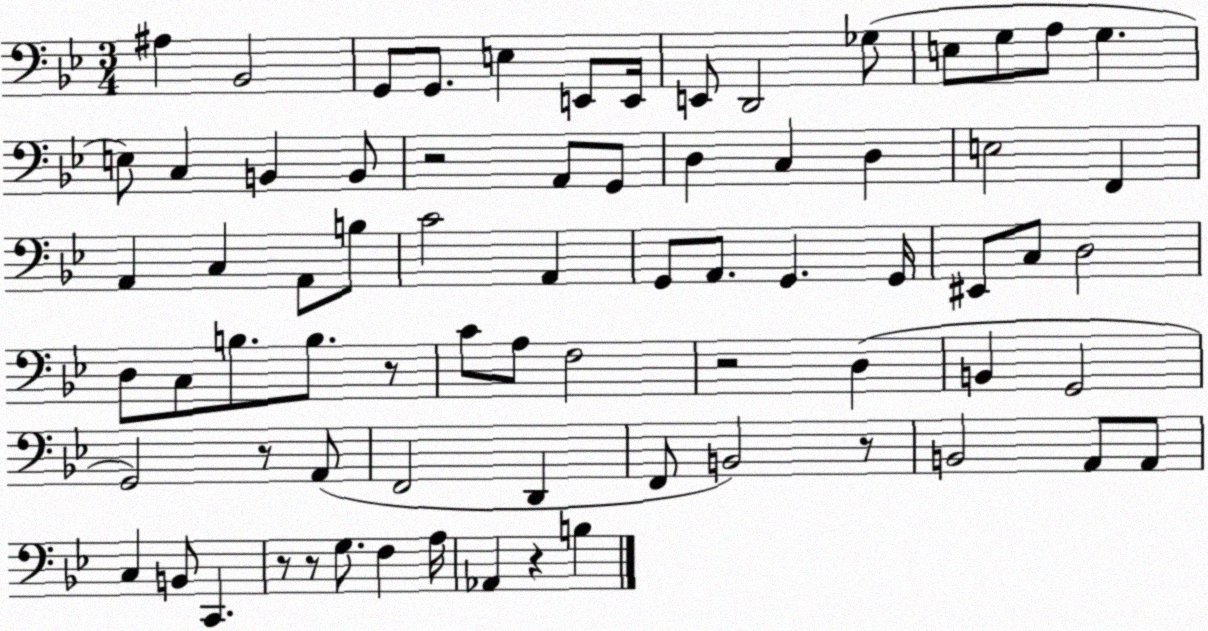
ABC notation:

X:1
T:
M:3/4
L:1/8
K:Bb clef=bass
^A,2 B,,4 | G,, G,,3/2 =E,2 =E,, =E,,/2 | =E,, D,,4 (_G, | =E, G, A, G,3 |
=E,) C,2 =B,,2 =B,, | z4 A,, G,, | D,2 C,2 D,2 | =E,4 F,,2 |
A,,2 C,2 A,, =B, | C4 A,,2 | G,, A,,3/2 G,,3 G,,/2 | ^E,, C, D,4 |
D, C, =B,3/2 =B,3/2 z | C A, F,4 | z4 (D,2 | =B,,2 G,,4 |
G,,4) z (A,, | F,,4 D,,2 | F,, =B,,4) z | =B,,4 A,, A,, |
C,2 =B,, C,,3 | z z G,3/2 F,2 A,/2 | _A,,2 z2 =B,2 |]